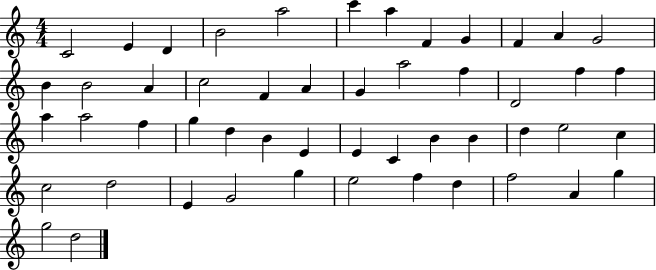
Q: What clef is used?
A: treble